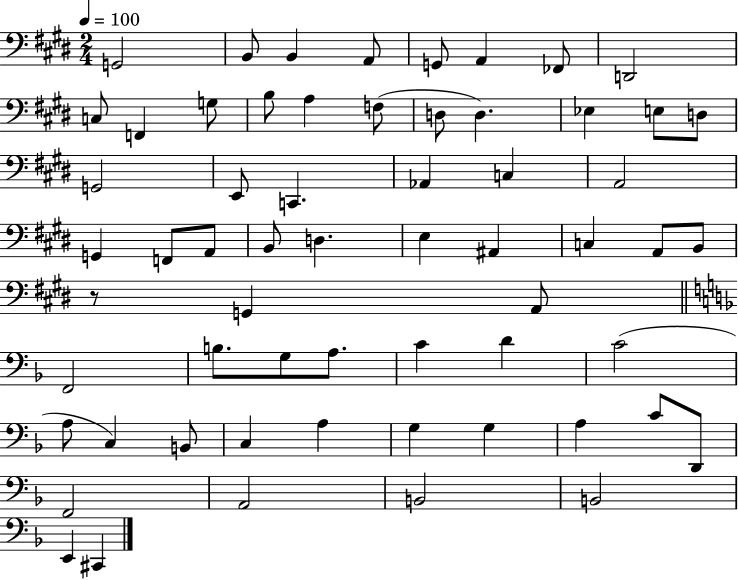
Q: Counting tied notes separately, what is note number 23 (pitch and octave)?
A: Ab2